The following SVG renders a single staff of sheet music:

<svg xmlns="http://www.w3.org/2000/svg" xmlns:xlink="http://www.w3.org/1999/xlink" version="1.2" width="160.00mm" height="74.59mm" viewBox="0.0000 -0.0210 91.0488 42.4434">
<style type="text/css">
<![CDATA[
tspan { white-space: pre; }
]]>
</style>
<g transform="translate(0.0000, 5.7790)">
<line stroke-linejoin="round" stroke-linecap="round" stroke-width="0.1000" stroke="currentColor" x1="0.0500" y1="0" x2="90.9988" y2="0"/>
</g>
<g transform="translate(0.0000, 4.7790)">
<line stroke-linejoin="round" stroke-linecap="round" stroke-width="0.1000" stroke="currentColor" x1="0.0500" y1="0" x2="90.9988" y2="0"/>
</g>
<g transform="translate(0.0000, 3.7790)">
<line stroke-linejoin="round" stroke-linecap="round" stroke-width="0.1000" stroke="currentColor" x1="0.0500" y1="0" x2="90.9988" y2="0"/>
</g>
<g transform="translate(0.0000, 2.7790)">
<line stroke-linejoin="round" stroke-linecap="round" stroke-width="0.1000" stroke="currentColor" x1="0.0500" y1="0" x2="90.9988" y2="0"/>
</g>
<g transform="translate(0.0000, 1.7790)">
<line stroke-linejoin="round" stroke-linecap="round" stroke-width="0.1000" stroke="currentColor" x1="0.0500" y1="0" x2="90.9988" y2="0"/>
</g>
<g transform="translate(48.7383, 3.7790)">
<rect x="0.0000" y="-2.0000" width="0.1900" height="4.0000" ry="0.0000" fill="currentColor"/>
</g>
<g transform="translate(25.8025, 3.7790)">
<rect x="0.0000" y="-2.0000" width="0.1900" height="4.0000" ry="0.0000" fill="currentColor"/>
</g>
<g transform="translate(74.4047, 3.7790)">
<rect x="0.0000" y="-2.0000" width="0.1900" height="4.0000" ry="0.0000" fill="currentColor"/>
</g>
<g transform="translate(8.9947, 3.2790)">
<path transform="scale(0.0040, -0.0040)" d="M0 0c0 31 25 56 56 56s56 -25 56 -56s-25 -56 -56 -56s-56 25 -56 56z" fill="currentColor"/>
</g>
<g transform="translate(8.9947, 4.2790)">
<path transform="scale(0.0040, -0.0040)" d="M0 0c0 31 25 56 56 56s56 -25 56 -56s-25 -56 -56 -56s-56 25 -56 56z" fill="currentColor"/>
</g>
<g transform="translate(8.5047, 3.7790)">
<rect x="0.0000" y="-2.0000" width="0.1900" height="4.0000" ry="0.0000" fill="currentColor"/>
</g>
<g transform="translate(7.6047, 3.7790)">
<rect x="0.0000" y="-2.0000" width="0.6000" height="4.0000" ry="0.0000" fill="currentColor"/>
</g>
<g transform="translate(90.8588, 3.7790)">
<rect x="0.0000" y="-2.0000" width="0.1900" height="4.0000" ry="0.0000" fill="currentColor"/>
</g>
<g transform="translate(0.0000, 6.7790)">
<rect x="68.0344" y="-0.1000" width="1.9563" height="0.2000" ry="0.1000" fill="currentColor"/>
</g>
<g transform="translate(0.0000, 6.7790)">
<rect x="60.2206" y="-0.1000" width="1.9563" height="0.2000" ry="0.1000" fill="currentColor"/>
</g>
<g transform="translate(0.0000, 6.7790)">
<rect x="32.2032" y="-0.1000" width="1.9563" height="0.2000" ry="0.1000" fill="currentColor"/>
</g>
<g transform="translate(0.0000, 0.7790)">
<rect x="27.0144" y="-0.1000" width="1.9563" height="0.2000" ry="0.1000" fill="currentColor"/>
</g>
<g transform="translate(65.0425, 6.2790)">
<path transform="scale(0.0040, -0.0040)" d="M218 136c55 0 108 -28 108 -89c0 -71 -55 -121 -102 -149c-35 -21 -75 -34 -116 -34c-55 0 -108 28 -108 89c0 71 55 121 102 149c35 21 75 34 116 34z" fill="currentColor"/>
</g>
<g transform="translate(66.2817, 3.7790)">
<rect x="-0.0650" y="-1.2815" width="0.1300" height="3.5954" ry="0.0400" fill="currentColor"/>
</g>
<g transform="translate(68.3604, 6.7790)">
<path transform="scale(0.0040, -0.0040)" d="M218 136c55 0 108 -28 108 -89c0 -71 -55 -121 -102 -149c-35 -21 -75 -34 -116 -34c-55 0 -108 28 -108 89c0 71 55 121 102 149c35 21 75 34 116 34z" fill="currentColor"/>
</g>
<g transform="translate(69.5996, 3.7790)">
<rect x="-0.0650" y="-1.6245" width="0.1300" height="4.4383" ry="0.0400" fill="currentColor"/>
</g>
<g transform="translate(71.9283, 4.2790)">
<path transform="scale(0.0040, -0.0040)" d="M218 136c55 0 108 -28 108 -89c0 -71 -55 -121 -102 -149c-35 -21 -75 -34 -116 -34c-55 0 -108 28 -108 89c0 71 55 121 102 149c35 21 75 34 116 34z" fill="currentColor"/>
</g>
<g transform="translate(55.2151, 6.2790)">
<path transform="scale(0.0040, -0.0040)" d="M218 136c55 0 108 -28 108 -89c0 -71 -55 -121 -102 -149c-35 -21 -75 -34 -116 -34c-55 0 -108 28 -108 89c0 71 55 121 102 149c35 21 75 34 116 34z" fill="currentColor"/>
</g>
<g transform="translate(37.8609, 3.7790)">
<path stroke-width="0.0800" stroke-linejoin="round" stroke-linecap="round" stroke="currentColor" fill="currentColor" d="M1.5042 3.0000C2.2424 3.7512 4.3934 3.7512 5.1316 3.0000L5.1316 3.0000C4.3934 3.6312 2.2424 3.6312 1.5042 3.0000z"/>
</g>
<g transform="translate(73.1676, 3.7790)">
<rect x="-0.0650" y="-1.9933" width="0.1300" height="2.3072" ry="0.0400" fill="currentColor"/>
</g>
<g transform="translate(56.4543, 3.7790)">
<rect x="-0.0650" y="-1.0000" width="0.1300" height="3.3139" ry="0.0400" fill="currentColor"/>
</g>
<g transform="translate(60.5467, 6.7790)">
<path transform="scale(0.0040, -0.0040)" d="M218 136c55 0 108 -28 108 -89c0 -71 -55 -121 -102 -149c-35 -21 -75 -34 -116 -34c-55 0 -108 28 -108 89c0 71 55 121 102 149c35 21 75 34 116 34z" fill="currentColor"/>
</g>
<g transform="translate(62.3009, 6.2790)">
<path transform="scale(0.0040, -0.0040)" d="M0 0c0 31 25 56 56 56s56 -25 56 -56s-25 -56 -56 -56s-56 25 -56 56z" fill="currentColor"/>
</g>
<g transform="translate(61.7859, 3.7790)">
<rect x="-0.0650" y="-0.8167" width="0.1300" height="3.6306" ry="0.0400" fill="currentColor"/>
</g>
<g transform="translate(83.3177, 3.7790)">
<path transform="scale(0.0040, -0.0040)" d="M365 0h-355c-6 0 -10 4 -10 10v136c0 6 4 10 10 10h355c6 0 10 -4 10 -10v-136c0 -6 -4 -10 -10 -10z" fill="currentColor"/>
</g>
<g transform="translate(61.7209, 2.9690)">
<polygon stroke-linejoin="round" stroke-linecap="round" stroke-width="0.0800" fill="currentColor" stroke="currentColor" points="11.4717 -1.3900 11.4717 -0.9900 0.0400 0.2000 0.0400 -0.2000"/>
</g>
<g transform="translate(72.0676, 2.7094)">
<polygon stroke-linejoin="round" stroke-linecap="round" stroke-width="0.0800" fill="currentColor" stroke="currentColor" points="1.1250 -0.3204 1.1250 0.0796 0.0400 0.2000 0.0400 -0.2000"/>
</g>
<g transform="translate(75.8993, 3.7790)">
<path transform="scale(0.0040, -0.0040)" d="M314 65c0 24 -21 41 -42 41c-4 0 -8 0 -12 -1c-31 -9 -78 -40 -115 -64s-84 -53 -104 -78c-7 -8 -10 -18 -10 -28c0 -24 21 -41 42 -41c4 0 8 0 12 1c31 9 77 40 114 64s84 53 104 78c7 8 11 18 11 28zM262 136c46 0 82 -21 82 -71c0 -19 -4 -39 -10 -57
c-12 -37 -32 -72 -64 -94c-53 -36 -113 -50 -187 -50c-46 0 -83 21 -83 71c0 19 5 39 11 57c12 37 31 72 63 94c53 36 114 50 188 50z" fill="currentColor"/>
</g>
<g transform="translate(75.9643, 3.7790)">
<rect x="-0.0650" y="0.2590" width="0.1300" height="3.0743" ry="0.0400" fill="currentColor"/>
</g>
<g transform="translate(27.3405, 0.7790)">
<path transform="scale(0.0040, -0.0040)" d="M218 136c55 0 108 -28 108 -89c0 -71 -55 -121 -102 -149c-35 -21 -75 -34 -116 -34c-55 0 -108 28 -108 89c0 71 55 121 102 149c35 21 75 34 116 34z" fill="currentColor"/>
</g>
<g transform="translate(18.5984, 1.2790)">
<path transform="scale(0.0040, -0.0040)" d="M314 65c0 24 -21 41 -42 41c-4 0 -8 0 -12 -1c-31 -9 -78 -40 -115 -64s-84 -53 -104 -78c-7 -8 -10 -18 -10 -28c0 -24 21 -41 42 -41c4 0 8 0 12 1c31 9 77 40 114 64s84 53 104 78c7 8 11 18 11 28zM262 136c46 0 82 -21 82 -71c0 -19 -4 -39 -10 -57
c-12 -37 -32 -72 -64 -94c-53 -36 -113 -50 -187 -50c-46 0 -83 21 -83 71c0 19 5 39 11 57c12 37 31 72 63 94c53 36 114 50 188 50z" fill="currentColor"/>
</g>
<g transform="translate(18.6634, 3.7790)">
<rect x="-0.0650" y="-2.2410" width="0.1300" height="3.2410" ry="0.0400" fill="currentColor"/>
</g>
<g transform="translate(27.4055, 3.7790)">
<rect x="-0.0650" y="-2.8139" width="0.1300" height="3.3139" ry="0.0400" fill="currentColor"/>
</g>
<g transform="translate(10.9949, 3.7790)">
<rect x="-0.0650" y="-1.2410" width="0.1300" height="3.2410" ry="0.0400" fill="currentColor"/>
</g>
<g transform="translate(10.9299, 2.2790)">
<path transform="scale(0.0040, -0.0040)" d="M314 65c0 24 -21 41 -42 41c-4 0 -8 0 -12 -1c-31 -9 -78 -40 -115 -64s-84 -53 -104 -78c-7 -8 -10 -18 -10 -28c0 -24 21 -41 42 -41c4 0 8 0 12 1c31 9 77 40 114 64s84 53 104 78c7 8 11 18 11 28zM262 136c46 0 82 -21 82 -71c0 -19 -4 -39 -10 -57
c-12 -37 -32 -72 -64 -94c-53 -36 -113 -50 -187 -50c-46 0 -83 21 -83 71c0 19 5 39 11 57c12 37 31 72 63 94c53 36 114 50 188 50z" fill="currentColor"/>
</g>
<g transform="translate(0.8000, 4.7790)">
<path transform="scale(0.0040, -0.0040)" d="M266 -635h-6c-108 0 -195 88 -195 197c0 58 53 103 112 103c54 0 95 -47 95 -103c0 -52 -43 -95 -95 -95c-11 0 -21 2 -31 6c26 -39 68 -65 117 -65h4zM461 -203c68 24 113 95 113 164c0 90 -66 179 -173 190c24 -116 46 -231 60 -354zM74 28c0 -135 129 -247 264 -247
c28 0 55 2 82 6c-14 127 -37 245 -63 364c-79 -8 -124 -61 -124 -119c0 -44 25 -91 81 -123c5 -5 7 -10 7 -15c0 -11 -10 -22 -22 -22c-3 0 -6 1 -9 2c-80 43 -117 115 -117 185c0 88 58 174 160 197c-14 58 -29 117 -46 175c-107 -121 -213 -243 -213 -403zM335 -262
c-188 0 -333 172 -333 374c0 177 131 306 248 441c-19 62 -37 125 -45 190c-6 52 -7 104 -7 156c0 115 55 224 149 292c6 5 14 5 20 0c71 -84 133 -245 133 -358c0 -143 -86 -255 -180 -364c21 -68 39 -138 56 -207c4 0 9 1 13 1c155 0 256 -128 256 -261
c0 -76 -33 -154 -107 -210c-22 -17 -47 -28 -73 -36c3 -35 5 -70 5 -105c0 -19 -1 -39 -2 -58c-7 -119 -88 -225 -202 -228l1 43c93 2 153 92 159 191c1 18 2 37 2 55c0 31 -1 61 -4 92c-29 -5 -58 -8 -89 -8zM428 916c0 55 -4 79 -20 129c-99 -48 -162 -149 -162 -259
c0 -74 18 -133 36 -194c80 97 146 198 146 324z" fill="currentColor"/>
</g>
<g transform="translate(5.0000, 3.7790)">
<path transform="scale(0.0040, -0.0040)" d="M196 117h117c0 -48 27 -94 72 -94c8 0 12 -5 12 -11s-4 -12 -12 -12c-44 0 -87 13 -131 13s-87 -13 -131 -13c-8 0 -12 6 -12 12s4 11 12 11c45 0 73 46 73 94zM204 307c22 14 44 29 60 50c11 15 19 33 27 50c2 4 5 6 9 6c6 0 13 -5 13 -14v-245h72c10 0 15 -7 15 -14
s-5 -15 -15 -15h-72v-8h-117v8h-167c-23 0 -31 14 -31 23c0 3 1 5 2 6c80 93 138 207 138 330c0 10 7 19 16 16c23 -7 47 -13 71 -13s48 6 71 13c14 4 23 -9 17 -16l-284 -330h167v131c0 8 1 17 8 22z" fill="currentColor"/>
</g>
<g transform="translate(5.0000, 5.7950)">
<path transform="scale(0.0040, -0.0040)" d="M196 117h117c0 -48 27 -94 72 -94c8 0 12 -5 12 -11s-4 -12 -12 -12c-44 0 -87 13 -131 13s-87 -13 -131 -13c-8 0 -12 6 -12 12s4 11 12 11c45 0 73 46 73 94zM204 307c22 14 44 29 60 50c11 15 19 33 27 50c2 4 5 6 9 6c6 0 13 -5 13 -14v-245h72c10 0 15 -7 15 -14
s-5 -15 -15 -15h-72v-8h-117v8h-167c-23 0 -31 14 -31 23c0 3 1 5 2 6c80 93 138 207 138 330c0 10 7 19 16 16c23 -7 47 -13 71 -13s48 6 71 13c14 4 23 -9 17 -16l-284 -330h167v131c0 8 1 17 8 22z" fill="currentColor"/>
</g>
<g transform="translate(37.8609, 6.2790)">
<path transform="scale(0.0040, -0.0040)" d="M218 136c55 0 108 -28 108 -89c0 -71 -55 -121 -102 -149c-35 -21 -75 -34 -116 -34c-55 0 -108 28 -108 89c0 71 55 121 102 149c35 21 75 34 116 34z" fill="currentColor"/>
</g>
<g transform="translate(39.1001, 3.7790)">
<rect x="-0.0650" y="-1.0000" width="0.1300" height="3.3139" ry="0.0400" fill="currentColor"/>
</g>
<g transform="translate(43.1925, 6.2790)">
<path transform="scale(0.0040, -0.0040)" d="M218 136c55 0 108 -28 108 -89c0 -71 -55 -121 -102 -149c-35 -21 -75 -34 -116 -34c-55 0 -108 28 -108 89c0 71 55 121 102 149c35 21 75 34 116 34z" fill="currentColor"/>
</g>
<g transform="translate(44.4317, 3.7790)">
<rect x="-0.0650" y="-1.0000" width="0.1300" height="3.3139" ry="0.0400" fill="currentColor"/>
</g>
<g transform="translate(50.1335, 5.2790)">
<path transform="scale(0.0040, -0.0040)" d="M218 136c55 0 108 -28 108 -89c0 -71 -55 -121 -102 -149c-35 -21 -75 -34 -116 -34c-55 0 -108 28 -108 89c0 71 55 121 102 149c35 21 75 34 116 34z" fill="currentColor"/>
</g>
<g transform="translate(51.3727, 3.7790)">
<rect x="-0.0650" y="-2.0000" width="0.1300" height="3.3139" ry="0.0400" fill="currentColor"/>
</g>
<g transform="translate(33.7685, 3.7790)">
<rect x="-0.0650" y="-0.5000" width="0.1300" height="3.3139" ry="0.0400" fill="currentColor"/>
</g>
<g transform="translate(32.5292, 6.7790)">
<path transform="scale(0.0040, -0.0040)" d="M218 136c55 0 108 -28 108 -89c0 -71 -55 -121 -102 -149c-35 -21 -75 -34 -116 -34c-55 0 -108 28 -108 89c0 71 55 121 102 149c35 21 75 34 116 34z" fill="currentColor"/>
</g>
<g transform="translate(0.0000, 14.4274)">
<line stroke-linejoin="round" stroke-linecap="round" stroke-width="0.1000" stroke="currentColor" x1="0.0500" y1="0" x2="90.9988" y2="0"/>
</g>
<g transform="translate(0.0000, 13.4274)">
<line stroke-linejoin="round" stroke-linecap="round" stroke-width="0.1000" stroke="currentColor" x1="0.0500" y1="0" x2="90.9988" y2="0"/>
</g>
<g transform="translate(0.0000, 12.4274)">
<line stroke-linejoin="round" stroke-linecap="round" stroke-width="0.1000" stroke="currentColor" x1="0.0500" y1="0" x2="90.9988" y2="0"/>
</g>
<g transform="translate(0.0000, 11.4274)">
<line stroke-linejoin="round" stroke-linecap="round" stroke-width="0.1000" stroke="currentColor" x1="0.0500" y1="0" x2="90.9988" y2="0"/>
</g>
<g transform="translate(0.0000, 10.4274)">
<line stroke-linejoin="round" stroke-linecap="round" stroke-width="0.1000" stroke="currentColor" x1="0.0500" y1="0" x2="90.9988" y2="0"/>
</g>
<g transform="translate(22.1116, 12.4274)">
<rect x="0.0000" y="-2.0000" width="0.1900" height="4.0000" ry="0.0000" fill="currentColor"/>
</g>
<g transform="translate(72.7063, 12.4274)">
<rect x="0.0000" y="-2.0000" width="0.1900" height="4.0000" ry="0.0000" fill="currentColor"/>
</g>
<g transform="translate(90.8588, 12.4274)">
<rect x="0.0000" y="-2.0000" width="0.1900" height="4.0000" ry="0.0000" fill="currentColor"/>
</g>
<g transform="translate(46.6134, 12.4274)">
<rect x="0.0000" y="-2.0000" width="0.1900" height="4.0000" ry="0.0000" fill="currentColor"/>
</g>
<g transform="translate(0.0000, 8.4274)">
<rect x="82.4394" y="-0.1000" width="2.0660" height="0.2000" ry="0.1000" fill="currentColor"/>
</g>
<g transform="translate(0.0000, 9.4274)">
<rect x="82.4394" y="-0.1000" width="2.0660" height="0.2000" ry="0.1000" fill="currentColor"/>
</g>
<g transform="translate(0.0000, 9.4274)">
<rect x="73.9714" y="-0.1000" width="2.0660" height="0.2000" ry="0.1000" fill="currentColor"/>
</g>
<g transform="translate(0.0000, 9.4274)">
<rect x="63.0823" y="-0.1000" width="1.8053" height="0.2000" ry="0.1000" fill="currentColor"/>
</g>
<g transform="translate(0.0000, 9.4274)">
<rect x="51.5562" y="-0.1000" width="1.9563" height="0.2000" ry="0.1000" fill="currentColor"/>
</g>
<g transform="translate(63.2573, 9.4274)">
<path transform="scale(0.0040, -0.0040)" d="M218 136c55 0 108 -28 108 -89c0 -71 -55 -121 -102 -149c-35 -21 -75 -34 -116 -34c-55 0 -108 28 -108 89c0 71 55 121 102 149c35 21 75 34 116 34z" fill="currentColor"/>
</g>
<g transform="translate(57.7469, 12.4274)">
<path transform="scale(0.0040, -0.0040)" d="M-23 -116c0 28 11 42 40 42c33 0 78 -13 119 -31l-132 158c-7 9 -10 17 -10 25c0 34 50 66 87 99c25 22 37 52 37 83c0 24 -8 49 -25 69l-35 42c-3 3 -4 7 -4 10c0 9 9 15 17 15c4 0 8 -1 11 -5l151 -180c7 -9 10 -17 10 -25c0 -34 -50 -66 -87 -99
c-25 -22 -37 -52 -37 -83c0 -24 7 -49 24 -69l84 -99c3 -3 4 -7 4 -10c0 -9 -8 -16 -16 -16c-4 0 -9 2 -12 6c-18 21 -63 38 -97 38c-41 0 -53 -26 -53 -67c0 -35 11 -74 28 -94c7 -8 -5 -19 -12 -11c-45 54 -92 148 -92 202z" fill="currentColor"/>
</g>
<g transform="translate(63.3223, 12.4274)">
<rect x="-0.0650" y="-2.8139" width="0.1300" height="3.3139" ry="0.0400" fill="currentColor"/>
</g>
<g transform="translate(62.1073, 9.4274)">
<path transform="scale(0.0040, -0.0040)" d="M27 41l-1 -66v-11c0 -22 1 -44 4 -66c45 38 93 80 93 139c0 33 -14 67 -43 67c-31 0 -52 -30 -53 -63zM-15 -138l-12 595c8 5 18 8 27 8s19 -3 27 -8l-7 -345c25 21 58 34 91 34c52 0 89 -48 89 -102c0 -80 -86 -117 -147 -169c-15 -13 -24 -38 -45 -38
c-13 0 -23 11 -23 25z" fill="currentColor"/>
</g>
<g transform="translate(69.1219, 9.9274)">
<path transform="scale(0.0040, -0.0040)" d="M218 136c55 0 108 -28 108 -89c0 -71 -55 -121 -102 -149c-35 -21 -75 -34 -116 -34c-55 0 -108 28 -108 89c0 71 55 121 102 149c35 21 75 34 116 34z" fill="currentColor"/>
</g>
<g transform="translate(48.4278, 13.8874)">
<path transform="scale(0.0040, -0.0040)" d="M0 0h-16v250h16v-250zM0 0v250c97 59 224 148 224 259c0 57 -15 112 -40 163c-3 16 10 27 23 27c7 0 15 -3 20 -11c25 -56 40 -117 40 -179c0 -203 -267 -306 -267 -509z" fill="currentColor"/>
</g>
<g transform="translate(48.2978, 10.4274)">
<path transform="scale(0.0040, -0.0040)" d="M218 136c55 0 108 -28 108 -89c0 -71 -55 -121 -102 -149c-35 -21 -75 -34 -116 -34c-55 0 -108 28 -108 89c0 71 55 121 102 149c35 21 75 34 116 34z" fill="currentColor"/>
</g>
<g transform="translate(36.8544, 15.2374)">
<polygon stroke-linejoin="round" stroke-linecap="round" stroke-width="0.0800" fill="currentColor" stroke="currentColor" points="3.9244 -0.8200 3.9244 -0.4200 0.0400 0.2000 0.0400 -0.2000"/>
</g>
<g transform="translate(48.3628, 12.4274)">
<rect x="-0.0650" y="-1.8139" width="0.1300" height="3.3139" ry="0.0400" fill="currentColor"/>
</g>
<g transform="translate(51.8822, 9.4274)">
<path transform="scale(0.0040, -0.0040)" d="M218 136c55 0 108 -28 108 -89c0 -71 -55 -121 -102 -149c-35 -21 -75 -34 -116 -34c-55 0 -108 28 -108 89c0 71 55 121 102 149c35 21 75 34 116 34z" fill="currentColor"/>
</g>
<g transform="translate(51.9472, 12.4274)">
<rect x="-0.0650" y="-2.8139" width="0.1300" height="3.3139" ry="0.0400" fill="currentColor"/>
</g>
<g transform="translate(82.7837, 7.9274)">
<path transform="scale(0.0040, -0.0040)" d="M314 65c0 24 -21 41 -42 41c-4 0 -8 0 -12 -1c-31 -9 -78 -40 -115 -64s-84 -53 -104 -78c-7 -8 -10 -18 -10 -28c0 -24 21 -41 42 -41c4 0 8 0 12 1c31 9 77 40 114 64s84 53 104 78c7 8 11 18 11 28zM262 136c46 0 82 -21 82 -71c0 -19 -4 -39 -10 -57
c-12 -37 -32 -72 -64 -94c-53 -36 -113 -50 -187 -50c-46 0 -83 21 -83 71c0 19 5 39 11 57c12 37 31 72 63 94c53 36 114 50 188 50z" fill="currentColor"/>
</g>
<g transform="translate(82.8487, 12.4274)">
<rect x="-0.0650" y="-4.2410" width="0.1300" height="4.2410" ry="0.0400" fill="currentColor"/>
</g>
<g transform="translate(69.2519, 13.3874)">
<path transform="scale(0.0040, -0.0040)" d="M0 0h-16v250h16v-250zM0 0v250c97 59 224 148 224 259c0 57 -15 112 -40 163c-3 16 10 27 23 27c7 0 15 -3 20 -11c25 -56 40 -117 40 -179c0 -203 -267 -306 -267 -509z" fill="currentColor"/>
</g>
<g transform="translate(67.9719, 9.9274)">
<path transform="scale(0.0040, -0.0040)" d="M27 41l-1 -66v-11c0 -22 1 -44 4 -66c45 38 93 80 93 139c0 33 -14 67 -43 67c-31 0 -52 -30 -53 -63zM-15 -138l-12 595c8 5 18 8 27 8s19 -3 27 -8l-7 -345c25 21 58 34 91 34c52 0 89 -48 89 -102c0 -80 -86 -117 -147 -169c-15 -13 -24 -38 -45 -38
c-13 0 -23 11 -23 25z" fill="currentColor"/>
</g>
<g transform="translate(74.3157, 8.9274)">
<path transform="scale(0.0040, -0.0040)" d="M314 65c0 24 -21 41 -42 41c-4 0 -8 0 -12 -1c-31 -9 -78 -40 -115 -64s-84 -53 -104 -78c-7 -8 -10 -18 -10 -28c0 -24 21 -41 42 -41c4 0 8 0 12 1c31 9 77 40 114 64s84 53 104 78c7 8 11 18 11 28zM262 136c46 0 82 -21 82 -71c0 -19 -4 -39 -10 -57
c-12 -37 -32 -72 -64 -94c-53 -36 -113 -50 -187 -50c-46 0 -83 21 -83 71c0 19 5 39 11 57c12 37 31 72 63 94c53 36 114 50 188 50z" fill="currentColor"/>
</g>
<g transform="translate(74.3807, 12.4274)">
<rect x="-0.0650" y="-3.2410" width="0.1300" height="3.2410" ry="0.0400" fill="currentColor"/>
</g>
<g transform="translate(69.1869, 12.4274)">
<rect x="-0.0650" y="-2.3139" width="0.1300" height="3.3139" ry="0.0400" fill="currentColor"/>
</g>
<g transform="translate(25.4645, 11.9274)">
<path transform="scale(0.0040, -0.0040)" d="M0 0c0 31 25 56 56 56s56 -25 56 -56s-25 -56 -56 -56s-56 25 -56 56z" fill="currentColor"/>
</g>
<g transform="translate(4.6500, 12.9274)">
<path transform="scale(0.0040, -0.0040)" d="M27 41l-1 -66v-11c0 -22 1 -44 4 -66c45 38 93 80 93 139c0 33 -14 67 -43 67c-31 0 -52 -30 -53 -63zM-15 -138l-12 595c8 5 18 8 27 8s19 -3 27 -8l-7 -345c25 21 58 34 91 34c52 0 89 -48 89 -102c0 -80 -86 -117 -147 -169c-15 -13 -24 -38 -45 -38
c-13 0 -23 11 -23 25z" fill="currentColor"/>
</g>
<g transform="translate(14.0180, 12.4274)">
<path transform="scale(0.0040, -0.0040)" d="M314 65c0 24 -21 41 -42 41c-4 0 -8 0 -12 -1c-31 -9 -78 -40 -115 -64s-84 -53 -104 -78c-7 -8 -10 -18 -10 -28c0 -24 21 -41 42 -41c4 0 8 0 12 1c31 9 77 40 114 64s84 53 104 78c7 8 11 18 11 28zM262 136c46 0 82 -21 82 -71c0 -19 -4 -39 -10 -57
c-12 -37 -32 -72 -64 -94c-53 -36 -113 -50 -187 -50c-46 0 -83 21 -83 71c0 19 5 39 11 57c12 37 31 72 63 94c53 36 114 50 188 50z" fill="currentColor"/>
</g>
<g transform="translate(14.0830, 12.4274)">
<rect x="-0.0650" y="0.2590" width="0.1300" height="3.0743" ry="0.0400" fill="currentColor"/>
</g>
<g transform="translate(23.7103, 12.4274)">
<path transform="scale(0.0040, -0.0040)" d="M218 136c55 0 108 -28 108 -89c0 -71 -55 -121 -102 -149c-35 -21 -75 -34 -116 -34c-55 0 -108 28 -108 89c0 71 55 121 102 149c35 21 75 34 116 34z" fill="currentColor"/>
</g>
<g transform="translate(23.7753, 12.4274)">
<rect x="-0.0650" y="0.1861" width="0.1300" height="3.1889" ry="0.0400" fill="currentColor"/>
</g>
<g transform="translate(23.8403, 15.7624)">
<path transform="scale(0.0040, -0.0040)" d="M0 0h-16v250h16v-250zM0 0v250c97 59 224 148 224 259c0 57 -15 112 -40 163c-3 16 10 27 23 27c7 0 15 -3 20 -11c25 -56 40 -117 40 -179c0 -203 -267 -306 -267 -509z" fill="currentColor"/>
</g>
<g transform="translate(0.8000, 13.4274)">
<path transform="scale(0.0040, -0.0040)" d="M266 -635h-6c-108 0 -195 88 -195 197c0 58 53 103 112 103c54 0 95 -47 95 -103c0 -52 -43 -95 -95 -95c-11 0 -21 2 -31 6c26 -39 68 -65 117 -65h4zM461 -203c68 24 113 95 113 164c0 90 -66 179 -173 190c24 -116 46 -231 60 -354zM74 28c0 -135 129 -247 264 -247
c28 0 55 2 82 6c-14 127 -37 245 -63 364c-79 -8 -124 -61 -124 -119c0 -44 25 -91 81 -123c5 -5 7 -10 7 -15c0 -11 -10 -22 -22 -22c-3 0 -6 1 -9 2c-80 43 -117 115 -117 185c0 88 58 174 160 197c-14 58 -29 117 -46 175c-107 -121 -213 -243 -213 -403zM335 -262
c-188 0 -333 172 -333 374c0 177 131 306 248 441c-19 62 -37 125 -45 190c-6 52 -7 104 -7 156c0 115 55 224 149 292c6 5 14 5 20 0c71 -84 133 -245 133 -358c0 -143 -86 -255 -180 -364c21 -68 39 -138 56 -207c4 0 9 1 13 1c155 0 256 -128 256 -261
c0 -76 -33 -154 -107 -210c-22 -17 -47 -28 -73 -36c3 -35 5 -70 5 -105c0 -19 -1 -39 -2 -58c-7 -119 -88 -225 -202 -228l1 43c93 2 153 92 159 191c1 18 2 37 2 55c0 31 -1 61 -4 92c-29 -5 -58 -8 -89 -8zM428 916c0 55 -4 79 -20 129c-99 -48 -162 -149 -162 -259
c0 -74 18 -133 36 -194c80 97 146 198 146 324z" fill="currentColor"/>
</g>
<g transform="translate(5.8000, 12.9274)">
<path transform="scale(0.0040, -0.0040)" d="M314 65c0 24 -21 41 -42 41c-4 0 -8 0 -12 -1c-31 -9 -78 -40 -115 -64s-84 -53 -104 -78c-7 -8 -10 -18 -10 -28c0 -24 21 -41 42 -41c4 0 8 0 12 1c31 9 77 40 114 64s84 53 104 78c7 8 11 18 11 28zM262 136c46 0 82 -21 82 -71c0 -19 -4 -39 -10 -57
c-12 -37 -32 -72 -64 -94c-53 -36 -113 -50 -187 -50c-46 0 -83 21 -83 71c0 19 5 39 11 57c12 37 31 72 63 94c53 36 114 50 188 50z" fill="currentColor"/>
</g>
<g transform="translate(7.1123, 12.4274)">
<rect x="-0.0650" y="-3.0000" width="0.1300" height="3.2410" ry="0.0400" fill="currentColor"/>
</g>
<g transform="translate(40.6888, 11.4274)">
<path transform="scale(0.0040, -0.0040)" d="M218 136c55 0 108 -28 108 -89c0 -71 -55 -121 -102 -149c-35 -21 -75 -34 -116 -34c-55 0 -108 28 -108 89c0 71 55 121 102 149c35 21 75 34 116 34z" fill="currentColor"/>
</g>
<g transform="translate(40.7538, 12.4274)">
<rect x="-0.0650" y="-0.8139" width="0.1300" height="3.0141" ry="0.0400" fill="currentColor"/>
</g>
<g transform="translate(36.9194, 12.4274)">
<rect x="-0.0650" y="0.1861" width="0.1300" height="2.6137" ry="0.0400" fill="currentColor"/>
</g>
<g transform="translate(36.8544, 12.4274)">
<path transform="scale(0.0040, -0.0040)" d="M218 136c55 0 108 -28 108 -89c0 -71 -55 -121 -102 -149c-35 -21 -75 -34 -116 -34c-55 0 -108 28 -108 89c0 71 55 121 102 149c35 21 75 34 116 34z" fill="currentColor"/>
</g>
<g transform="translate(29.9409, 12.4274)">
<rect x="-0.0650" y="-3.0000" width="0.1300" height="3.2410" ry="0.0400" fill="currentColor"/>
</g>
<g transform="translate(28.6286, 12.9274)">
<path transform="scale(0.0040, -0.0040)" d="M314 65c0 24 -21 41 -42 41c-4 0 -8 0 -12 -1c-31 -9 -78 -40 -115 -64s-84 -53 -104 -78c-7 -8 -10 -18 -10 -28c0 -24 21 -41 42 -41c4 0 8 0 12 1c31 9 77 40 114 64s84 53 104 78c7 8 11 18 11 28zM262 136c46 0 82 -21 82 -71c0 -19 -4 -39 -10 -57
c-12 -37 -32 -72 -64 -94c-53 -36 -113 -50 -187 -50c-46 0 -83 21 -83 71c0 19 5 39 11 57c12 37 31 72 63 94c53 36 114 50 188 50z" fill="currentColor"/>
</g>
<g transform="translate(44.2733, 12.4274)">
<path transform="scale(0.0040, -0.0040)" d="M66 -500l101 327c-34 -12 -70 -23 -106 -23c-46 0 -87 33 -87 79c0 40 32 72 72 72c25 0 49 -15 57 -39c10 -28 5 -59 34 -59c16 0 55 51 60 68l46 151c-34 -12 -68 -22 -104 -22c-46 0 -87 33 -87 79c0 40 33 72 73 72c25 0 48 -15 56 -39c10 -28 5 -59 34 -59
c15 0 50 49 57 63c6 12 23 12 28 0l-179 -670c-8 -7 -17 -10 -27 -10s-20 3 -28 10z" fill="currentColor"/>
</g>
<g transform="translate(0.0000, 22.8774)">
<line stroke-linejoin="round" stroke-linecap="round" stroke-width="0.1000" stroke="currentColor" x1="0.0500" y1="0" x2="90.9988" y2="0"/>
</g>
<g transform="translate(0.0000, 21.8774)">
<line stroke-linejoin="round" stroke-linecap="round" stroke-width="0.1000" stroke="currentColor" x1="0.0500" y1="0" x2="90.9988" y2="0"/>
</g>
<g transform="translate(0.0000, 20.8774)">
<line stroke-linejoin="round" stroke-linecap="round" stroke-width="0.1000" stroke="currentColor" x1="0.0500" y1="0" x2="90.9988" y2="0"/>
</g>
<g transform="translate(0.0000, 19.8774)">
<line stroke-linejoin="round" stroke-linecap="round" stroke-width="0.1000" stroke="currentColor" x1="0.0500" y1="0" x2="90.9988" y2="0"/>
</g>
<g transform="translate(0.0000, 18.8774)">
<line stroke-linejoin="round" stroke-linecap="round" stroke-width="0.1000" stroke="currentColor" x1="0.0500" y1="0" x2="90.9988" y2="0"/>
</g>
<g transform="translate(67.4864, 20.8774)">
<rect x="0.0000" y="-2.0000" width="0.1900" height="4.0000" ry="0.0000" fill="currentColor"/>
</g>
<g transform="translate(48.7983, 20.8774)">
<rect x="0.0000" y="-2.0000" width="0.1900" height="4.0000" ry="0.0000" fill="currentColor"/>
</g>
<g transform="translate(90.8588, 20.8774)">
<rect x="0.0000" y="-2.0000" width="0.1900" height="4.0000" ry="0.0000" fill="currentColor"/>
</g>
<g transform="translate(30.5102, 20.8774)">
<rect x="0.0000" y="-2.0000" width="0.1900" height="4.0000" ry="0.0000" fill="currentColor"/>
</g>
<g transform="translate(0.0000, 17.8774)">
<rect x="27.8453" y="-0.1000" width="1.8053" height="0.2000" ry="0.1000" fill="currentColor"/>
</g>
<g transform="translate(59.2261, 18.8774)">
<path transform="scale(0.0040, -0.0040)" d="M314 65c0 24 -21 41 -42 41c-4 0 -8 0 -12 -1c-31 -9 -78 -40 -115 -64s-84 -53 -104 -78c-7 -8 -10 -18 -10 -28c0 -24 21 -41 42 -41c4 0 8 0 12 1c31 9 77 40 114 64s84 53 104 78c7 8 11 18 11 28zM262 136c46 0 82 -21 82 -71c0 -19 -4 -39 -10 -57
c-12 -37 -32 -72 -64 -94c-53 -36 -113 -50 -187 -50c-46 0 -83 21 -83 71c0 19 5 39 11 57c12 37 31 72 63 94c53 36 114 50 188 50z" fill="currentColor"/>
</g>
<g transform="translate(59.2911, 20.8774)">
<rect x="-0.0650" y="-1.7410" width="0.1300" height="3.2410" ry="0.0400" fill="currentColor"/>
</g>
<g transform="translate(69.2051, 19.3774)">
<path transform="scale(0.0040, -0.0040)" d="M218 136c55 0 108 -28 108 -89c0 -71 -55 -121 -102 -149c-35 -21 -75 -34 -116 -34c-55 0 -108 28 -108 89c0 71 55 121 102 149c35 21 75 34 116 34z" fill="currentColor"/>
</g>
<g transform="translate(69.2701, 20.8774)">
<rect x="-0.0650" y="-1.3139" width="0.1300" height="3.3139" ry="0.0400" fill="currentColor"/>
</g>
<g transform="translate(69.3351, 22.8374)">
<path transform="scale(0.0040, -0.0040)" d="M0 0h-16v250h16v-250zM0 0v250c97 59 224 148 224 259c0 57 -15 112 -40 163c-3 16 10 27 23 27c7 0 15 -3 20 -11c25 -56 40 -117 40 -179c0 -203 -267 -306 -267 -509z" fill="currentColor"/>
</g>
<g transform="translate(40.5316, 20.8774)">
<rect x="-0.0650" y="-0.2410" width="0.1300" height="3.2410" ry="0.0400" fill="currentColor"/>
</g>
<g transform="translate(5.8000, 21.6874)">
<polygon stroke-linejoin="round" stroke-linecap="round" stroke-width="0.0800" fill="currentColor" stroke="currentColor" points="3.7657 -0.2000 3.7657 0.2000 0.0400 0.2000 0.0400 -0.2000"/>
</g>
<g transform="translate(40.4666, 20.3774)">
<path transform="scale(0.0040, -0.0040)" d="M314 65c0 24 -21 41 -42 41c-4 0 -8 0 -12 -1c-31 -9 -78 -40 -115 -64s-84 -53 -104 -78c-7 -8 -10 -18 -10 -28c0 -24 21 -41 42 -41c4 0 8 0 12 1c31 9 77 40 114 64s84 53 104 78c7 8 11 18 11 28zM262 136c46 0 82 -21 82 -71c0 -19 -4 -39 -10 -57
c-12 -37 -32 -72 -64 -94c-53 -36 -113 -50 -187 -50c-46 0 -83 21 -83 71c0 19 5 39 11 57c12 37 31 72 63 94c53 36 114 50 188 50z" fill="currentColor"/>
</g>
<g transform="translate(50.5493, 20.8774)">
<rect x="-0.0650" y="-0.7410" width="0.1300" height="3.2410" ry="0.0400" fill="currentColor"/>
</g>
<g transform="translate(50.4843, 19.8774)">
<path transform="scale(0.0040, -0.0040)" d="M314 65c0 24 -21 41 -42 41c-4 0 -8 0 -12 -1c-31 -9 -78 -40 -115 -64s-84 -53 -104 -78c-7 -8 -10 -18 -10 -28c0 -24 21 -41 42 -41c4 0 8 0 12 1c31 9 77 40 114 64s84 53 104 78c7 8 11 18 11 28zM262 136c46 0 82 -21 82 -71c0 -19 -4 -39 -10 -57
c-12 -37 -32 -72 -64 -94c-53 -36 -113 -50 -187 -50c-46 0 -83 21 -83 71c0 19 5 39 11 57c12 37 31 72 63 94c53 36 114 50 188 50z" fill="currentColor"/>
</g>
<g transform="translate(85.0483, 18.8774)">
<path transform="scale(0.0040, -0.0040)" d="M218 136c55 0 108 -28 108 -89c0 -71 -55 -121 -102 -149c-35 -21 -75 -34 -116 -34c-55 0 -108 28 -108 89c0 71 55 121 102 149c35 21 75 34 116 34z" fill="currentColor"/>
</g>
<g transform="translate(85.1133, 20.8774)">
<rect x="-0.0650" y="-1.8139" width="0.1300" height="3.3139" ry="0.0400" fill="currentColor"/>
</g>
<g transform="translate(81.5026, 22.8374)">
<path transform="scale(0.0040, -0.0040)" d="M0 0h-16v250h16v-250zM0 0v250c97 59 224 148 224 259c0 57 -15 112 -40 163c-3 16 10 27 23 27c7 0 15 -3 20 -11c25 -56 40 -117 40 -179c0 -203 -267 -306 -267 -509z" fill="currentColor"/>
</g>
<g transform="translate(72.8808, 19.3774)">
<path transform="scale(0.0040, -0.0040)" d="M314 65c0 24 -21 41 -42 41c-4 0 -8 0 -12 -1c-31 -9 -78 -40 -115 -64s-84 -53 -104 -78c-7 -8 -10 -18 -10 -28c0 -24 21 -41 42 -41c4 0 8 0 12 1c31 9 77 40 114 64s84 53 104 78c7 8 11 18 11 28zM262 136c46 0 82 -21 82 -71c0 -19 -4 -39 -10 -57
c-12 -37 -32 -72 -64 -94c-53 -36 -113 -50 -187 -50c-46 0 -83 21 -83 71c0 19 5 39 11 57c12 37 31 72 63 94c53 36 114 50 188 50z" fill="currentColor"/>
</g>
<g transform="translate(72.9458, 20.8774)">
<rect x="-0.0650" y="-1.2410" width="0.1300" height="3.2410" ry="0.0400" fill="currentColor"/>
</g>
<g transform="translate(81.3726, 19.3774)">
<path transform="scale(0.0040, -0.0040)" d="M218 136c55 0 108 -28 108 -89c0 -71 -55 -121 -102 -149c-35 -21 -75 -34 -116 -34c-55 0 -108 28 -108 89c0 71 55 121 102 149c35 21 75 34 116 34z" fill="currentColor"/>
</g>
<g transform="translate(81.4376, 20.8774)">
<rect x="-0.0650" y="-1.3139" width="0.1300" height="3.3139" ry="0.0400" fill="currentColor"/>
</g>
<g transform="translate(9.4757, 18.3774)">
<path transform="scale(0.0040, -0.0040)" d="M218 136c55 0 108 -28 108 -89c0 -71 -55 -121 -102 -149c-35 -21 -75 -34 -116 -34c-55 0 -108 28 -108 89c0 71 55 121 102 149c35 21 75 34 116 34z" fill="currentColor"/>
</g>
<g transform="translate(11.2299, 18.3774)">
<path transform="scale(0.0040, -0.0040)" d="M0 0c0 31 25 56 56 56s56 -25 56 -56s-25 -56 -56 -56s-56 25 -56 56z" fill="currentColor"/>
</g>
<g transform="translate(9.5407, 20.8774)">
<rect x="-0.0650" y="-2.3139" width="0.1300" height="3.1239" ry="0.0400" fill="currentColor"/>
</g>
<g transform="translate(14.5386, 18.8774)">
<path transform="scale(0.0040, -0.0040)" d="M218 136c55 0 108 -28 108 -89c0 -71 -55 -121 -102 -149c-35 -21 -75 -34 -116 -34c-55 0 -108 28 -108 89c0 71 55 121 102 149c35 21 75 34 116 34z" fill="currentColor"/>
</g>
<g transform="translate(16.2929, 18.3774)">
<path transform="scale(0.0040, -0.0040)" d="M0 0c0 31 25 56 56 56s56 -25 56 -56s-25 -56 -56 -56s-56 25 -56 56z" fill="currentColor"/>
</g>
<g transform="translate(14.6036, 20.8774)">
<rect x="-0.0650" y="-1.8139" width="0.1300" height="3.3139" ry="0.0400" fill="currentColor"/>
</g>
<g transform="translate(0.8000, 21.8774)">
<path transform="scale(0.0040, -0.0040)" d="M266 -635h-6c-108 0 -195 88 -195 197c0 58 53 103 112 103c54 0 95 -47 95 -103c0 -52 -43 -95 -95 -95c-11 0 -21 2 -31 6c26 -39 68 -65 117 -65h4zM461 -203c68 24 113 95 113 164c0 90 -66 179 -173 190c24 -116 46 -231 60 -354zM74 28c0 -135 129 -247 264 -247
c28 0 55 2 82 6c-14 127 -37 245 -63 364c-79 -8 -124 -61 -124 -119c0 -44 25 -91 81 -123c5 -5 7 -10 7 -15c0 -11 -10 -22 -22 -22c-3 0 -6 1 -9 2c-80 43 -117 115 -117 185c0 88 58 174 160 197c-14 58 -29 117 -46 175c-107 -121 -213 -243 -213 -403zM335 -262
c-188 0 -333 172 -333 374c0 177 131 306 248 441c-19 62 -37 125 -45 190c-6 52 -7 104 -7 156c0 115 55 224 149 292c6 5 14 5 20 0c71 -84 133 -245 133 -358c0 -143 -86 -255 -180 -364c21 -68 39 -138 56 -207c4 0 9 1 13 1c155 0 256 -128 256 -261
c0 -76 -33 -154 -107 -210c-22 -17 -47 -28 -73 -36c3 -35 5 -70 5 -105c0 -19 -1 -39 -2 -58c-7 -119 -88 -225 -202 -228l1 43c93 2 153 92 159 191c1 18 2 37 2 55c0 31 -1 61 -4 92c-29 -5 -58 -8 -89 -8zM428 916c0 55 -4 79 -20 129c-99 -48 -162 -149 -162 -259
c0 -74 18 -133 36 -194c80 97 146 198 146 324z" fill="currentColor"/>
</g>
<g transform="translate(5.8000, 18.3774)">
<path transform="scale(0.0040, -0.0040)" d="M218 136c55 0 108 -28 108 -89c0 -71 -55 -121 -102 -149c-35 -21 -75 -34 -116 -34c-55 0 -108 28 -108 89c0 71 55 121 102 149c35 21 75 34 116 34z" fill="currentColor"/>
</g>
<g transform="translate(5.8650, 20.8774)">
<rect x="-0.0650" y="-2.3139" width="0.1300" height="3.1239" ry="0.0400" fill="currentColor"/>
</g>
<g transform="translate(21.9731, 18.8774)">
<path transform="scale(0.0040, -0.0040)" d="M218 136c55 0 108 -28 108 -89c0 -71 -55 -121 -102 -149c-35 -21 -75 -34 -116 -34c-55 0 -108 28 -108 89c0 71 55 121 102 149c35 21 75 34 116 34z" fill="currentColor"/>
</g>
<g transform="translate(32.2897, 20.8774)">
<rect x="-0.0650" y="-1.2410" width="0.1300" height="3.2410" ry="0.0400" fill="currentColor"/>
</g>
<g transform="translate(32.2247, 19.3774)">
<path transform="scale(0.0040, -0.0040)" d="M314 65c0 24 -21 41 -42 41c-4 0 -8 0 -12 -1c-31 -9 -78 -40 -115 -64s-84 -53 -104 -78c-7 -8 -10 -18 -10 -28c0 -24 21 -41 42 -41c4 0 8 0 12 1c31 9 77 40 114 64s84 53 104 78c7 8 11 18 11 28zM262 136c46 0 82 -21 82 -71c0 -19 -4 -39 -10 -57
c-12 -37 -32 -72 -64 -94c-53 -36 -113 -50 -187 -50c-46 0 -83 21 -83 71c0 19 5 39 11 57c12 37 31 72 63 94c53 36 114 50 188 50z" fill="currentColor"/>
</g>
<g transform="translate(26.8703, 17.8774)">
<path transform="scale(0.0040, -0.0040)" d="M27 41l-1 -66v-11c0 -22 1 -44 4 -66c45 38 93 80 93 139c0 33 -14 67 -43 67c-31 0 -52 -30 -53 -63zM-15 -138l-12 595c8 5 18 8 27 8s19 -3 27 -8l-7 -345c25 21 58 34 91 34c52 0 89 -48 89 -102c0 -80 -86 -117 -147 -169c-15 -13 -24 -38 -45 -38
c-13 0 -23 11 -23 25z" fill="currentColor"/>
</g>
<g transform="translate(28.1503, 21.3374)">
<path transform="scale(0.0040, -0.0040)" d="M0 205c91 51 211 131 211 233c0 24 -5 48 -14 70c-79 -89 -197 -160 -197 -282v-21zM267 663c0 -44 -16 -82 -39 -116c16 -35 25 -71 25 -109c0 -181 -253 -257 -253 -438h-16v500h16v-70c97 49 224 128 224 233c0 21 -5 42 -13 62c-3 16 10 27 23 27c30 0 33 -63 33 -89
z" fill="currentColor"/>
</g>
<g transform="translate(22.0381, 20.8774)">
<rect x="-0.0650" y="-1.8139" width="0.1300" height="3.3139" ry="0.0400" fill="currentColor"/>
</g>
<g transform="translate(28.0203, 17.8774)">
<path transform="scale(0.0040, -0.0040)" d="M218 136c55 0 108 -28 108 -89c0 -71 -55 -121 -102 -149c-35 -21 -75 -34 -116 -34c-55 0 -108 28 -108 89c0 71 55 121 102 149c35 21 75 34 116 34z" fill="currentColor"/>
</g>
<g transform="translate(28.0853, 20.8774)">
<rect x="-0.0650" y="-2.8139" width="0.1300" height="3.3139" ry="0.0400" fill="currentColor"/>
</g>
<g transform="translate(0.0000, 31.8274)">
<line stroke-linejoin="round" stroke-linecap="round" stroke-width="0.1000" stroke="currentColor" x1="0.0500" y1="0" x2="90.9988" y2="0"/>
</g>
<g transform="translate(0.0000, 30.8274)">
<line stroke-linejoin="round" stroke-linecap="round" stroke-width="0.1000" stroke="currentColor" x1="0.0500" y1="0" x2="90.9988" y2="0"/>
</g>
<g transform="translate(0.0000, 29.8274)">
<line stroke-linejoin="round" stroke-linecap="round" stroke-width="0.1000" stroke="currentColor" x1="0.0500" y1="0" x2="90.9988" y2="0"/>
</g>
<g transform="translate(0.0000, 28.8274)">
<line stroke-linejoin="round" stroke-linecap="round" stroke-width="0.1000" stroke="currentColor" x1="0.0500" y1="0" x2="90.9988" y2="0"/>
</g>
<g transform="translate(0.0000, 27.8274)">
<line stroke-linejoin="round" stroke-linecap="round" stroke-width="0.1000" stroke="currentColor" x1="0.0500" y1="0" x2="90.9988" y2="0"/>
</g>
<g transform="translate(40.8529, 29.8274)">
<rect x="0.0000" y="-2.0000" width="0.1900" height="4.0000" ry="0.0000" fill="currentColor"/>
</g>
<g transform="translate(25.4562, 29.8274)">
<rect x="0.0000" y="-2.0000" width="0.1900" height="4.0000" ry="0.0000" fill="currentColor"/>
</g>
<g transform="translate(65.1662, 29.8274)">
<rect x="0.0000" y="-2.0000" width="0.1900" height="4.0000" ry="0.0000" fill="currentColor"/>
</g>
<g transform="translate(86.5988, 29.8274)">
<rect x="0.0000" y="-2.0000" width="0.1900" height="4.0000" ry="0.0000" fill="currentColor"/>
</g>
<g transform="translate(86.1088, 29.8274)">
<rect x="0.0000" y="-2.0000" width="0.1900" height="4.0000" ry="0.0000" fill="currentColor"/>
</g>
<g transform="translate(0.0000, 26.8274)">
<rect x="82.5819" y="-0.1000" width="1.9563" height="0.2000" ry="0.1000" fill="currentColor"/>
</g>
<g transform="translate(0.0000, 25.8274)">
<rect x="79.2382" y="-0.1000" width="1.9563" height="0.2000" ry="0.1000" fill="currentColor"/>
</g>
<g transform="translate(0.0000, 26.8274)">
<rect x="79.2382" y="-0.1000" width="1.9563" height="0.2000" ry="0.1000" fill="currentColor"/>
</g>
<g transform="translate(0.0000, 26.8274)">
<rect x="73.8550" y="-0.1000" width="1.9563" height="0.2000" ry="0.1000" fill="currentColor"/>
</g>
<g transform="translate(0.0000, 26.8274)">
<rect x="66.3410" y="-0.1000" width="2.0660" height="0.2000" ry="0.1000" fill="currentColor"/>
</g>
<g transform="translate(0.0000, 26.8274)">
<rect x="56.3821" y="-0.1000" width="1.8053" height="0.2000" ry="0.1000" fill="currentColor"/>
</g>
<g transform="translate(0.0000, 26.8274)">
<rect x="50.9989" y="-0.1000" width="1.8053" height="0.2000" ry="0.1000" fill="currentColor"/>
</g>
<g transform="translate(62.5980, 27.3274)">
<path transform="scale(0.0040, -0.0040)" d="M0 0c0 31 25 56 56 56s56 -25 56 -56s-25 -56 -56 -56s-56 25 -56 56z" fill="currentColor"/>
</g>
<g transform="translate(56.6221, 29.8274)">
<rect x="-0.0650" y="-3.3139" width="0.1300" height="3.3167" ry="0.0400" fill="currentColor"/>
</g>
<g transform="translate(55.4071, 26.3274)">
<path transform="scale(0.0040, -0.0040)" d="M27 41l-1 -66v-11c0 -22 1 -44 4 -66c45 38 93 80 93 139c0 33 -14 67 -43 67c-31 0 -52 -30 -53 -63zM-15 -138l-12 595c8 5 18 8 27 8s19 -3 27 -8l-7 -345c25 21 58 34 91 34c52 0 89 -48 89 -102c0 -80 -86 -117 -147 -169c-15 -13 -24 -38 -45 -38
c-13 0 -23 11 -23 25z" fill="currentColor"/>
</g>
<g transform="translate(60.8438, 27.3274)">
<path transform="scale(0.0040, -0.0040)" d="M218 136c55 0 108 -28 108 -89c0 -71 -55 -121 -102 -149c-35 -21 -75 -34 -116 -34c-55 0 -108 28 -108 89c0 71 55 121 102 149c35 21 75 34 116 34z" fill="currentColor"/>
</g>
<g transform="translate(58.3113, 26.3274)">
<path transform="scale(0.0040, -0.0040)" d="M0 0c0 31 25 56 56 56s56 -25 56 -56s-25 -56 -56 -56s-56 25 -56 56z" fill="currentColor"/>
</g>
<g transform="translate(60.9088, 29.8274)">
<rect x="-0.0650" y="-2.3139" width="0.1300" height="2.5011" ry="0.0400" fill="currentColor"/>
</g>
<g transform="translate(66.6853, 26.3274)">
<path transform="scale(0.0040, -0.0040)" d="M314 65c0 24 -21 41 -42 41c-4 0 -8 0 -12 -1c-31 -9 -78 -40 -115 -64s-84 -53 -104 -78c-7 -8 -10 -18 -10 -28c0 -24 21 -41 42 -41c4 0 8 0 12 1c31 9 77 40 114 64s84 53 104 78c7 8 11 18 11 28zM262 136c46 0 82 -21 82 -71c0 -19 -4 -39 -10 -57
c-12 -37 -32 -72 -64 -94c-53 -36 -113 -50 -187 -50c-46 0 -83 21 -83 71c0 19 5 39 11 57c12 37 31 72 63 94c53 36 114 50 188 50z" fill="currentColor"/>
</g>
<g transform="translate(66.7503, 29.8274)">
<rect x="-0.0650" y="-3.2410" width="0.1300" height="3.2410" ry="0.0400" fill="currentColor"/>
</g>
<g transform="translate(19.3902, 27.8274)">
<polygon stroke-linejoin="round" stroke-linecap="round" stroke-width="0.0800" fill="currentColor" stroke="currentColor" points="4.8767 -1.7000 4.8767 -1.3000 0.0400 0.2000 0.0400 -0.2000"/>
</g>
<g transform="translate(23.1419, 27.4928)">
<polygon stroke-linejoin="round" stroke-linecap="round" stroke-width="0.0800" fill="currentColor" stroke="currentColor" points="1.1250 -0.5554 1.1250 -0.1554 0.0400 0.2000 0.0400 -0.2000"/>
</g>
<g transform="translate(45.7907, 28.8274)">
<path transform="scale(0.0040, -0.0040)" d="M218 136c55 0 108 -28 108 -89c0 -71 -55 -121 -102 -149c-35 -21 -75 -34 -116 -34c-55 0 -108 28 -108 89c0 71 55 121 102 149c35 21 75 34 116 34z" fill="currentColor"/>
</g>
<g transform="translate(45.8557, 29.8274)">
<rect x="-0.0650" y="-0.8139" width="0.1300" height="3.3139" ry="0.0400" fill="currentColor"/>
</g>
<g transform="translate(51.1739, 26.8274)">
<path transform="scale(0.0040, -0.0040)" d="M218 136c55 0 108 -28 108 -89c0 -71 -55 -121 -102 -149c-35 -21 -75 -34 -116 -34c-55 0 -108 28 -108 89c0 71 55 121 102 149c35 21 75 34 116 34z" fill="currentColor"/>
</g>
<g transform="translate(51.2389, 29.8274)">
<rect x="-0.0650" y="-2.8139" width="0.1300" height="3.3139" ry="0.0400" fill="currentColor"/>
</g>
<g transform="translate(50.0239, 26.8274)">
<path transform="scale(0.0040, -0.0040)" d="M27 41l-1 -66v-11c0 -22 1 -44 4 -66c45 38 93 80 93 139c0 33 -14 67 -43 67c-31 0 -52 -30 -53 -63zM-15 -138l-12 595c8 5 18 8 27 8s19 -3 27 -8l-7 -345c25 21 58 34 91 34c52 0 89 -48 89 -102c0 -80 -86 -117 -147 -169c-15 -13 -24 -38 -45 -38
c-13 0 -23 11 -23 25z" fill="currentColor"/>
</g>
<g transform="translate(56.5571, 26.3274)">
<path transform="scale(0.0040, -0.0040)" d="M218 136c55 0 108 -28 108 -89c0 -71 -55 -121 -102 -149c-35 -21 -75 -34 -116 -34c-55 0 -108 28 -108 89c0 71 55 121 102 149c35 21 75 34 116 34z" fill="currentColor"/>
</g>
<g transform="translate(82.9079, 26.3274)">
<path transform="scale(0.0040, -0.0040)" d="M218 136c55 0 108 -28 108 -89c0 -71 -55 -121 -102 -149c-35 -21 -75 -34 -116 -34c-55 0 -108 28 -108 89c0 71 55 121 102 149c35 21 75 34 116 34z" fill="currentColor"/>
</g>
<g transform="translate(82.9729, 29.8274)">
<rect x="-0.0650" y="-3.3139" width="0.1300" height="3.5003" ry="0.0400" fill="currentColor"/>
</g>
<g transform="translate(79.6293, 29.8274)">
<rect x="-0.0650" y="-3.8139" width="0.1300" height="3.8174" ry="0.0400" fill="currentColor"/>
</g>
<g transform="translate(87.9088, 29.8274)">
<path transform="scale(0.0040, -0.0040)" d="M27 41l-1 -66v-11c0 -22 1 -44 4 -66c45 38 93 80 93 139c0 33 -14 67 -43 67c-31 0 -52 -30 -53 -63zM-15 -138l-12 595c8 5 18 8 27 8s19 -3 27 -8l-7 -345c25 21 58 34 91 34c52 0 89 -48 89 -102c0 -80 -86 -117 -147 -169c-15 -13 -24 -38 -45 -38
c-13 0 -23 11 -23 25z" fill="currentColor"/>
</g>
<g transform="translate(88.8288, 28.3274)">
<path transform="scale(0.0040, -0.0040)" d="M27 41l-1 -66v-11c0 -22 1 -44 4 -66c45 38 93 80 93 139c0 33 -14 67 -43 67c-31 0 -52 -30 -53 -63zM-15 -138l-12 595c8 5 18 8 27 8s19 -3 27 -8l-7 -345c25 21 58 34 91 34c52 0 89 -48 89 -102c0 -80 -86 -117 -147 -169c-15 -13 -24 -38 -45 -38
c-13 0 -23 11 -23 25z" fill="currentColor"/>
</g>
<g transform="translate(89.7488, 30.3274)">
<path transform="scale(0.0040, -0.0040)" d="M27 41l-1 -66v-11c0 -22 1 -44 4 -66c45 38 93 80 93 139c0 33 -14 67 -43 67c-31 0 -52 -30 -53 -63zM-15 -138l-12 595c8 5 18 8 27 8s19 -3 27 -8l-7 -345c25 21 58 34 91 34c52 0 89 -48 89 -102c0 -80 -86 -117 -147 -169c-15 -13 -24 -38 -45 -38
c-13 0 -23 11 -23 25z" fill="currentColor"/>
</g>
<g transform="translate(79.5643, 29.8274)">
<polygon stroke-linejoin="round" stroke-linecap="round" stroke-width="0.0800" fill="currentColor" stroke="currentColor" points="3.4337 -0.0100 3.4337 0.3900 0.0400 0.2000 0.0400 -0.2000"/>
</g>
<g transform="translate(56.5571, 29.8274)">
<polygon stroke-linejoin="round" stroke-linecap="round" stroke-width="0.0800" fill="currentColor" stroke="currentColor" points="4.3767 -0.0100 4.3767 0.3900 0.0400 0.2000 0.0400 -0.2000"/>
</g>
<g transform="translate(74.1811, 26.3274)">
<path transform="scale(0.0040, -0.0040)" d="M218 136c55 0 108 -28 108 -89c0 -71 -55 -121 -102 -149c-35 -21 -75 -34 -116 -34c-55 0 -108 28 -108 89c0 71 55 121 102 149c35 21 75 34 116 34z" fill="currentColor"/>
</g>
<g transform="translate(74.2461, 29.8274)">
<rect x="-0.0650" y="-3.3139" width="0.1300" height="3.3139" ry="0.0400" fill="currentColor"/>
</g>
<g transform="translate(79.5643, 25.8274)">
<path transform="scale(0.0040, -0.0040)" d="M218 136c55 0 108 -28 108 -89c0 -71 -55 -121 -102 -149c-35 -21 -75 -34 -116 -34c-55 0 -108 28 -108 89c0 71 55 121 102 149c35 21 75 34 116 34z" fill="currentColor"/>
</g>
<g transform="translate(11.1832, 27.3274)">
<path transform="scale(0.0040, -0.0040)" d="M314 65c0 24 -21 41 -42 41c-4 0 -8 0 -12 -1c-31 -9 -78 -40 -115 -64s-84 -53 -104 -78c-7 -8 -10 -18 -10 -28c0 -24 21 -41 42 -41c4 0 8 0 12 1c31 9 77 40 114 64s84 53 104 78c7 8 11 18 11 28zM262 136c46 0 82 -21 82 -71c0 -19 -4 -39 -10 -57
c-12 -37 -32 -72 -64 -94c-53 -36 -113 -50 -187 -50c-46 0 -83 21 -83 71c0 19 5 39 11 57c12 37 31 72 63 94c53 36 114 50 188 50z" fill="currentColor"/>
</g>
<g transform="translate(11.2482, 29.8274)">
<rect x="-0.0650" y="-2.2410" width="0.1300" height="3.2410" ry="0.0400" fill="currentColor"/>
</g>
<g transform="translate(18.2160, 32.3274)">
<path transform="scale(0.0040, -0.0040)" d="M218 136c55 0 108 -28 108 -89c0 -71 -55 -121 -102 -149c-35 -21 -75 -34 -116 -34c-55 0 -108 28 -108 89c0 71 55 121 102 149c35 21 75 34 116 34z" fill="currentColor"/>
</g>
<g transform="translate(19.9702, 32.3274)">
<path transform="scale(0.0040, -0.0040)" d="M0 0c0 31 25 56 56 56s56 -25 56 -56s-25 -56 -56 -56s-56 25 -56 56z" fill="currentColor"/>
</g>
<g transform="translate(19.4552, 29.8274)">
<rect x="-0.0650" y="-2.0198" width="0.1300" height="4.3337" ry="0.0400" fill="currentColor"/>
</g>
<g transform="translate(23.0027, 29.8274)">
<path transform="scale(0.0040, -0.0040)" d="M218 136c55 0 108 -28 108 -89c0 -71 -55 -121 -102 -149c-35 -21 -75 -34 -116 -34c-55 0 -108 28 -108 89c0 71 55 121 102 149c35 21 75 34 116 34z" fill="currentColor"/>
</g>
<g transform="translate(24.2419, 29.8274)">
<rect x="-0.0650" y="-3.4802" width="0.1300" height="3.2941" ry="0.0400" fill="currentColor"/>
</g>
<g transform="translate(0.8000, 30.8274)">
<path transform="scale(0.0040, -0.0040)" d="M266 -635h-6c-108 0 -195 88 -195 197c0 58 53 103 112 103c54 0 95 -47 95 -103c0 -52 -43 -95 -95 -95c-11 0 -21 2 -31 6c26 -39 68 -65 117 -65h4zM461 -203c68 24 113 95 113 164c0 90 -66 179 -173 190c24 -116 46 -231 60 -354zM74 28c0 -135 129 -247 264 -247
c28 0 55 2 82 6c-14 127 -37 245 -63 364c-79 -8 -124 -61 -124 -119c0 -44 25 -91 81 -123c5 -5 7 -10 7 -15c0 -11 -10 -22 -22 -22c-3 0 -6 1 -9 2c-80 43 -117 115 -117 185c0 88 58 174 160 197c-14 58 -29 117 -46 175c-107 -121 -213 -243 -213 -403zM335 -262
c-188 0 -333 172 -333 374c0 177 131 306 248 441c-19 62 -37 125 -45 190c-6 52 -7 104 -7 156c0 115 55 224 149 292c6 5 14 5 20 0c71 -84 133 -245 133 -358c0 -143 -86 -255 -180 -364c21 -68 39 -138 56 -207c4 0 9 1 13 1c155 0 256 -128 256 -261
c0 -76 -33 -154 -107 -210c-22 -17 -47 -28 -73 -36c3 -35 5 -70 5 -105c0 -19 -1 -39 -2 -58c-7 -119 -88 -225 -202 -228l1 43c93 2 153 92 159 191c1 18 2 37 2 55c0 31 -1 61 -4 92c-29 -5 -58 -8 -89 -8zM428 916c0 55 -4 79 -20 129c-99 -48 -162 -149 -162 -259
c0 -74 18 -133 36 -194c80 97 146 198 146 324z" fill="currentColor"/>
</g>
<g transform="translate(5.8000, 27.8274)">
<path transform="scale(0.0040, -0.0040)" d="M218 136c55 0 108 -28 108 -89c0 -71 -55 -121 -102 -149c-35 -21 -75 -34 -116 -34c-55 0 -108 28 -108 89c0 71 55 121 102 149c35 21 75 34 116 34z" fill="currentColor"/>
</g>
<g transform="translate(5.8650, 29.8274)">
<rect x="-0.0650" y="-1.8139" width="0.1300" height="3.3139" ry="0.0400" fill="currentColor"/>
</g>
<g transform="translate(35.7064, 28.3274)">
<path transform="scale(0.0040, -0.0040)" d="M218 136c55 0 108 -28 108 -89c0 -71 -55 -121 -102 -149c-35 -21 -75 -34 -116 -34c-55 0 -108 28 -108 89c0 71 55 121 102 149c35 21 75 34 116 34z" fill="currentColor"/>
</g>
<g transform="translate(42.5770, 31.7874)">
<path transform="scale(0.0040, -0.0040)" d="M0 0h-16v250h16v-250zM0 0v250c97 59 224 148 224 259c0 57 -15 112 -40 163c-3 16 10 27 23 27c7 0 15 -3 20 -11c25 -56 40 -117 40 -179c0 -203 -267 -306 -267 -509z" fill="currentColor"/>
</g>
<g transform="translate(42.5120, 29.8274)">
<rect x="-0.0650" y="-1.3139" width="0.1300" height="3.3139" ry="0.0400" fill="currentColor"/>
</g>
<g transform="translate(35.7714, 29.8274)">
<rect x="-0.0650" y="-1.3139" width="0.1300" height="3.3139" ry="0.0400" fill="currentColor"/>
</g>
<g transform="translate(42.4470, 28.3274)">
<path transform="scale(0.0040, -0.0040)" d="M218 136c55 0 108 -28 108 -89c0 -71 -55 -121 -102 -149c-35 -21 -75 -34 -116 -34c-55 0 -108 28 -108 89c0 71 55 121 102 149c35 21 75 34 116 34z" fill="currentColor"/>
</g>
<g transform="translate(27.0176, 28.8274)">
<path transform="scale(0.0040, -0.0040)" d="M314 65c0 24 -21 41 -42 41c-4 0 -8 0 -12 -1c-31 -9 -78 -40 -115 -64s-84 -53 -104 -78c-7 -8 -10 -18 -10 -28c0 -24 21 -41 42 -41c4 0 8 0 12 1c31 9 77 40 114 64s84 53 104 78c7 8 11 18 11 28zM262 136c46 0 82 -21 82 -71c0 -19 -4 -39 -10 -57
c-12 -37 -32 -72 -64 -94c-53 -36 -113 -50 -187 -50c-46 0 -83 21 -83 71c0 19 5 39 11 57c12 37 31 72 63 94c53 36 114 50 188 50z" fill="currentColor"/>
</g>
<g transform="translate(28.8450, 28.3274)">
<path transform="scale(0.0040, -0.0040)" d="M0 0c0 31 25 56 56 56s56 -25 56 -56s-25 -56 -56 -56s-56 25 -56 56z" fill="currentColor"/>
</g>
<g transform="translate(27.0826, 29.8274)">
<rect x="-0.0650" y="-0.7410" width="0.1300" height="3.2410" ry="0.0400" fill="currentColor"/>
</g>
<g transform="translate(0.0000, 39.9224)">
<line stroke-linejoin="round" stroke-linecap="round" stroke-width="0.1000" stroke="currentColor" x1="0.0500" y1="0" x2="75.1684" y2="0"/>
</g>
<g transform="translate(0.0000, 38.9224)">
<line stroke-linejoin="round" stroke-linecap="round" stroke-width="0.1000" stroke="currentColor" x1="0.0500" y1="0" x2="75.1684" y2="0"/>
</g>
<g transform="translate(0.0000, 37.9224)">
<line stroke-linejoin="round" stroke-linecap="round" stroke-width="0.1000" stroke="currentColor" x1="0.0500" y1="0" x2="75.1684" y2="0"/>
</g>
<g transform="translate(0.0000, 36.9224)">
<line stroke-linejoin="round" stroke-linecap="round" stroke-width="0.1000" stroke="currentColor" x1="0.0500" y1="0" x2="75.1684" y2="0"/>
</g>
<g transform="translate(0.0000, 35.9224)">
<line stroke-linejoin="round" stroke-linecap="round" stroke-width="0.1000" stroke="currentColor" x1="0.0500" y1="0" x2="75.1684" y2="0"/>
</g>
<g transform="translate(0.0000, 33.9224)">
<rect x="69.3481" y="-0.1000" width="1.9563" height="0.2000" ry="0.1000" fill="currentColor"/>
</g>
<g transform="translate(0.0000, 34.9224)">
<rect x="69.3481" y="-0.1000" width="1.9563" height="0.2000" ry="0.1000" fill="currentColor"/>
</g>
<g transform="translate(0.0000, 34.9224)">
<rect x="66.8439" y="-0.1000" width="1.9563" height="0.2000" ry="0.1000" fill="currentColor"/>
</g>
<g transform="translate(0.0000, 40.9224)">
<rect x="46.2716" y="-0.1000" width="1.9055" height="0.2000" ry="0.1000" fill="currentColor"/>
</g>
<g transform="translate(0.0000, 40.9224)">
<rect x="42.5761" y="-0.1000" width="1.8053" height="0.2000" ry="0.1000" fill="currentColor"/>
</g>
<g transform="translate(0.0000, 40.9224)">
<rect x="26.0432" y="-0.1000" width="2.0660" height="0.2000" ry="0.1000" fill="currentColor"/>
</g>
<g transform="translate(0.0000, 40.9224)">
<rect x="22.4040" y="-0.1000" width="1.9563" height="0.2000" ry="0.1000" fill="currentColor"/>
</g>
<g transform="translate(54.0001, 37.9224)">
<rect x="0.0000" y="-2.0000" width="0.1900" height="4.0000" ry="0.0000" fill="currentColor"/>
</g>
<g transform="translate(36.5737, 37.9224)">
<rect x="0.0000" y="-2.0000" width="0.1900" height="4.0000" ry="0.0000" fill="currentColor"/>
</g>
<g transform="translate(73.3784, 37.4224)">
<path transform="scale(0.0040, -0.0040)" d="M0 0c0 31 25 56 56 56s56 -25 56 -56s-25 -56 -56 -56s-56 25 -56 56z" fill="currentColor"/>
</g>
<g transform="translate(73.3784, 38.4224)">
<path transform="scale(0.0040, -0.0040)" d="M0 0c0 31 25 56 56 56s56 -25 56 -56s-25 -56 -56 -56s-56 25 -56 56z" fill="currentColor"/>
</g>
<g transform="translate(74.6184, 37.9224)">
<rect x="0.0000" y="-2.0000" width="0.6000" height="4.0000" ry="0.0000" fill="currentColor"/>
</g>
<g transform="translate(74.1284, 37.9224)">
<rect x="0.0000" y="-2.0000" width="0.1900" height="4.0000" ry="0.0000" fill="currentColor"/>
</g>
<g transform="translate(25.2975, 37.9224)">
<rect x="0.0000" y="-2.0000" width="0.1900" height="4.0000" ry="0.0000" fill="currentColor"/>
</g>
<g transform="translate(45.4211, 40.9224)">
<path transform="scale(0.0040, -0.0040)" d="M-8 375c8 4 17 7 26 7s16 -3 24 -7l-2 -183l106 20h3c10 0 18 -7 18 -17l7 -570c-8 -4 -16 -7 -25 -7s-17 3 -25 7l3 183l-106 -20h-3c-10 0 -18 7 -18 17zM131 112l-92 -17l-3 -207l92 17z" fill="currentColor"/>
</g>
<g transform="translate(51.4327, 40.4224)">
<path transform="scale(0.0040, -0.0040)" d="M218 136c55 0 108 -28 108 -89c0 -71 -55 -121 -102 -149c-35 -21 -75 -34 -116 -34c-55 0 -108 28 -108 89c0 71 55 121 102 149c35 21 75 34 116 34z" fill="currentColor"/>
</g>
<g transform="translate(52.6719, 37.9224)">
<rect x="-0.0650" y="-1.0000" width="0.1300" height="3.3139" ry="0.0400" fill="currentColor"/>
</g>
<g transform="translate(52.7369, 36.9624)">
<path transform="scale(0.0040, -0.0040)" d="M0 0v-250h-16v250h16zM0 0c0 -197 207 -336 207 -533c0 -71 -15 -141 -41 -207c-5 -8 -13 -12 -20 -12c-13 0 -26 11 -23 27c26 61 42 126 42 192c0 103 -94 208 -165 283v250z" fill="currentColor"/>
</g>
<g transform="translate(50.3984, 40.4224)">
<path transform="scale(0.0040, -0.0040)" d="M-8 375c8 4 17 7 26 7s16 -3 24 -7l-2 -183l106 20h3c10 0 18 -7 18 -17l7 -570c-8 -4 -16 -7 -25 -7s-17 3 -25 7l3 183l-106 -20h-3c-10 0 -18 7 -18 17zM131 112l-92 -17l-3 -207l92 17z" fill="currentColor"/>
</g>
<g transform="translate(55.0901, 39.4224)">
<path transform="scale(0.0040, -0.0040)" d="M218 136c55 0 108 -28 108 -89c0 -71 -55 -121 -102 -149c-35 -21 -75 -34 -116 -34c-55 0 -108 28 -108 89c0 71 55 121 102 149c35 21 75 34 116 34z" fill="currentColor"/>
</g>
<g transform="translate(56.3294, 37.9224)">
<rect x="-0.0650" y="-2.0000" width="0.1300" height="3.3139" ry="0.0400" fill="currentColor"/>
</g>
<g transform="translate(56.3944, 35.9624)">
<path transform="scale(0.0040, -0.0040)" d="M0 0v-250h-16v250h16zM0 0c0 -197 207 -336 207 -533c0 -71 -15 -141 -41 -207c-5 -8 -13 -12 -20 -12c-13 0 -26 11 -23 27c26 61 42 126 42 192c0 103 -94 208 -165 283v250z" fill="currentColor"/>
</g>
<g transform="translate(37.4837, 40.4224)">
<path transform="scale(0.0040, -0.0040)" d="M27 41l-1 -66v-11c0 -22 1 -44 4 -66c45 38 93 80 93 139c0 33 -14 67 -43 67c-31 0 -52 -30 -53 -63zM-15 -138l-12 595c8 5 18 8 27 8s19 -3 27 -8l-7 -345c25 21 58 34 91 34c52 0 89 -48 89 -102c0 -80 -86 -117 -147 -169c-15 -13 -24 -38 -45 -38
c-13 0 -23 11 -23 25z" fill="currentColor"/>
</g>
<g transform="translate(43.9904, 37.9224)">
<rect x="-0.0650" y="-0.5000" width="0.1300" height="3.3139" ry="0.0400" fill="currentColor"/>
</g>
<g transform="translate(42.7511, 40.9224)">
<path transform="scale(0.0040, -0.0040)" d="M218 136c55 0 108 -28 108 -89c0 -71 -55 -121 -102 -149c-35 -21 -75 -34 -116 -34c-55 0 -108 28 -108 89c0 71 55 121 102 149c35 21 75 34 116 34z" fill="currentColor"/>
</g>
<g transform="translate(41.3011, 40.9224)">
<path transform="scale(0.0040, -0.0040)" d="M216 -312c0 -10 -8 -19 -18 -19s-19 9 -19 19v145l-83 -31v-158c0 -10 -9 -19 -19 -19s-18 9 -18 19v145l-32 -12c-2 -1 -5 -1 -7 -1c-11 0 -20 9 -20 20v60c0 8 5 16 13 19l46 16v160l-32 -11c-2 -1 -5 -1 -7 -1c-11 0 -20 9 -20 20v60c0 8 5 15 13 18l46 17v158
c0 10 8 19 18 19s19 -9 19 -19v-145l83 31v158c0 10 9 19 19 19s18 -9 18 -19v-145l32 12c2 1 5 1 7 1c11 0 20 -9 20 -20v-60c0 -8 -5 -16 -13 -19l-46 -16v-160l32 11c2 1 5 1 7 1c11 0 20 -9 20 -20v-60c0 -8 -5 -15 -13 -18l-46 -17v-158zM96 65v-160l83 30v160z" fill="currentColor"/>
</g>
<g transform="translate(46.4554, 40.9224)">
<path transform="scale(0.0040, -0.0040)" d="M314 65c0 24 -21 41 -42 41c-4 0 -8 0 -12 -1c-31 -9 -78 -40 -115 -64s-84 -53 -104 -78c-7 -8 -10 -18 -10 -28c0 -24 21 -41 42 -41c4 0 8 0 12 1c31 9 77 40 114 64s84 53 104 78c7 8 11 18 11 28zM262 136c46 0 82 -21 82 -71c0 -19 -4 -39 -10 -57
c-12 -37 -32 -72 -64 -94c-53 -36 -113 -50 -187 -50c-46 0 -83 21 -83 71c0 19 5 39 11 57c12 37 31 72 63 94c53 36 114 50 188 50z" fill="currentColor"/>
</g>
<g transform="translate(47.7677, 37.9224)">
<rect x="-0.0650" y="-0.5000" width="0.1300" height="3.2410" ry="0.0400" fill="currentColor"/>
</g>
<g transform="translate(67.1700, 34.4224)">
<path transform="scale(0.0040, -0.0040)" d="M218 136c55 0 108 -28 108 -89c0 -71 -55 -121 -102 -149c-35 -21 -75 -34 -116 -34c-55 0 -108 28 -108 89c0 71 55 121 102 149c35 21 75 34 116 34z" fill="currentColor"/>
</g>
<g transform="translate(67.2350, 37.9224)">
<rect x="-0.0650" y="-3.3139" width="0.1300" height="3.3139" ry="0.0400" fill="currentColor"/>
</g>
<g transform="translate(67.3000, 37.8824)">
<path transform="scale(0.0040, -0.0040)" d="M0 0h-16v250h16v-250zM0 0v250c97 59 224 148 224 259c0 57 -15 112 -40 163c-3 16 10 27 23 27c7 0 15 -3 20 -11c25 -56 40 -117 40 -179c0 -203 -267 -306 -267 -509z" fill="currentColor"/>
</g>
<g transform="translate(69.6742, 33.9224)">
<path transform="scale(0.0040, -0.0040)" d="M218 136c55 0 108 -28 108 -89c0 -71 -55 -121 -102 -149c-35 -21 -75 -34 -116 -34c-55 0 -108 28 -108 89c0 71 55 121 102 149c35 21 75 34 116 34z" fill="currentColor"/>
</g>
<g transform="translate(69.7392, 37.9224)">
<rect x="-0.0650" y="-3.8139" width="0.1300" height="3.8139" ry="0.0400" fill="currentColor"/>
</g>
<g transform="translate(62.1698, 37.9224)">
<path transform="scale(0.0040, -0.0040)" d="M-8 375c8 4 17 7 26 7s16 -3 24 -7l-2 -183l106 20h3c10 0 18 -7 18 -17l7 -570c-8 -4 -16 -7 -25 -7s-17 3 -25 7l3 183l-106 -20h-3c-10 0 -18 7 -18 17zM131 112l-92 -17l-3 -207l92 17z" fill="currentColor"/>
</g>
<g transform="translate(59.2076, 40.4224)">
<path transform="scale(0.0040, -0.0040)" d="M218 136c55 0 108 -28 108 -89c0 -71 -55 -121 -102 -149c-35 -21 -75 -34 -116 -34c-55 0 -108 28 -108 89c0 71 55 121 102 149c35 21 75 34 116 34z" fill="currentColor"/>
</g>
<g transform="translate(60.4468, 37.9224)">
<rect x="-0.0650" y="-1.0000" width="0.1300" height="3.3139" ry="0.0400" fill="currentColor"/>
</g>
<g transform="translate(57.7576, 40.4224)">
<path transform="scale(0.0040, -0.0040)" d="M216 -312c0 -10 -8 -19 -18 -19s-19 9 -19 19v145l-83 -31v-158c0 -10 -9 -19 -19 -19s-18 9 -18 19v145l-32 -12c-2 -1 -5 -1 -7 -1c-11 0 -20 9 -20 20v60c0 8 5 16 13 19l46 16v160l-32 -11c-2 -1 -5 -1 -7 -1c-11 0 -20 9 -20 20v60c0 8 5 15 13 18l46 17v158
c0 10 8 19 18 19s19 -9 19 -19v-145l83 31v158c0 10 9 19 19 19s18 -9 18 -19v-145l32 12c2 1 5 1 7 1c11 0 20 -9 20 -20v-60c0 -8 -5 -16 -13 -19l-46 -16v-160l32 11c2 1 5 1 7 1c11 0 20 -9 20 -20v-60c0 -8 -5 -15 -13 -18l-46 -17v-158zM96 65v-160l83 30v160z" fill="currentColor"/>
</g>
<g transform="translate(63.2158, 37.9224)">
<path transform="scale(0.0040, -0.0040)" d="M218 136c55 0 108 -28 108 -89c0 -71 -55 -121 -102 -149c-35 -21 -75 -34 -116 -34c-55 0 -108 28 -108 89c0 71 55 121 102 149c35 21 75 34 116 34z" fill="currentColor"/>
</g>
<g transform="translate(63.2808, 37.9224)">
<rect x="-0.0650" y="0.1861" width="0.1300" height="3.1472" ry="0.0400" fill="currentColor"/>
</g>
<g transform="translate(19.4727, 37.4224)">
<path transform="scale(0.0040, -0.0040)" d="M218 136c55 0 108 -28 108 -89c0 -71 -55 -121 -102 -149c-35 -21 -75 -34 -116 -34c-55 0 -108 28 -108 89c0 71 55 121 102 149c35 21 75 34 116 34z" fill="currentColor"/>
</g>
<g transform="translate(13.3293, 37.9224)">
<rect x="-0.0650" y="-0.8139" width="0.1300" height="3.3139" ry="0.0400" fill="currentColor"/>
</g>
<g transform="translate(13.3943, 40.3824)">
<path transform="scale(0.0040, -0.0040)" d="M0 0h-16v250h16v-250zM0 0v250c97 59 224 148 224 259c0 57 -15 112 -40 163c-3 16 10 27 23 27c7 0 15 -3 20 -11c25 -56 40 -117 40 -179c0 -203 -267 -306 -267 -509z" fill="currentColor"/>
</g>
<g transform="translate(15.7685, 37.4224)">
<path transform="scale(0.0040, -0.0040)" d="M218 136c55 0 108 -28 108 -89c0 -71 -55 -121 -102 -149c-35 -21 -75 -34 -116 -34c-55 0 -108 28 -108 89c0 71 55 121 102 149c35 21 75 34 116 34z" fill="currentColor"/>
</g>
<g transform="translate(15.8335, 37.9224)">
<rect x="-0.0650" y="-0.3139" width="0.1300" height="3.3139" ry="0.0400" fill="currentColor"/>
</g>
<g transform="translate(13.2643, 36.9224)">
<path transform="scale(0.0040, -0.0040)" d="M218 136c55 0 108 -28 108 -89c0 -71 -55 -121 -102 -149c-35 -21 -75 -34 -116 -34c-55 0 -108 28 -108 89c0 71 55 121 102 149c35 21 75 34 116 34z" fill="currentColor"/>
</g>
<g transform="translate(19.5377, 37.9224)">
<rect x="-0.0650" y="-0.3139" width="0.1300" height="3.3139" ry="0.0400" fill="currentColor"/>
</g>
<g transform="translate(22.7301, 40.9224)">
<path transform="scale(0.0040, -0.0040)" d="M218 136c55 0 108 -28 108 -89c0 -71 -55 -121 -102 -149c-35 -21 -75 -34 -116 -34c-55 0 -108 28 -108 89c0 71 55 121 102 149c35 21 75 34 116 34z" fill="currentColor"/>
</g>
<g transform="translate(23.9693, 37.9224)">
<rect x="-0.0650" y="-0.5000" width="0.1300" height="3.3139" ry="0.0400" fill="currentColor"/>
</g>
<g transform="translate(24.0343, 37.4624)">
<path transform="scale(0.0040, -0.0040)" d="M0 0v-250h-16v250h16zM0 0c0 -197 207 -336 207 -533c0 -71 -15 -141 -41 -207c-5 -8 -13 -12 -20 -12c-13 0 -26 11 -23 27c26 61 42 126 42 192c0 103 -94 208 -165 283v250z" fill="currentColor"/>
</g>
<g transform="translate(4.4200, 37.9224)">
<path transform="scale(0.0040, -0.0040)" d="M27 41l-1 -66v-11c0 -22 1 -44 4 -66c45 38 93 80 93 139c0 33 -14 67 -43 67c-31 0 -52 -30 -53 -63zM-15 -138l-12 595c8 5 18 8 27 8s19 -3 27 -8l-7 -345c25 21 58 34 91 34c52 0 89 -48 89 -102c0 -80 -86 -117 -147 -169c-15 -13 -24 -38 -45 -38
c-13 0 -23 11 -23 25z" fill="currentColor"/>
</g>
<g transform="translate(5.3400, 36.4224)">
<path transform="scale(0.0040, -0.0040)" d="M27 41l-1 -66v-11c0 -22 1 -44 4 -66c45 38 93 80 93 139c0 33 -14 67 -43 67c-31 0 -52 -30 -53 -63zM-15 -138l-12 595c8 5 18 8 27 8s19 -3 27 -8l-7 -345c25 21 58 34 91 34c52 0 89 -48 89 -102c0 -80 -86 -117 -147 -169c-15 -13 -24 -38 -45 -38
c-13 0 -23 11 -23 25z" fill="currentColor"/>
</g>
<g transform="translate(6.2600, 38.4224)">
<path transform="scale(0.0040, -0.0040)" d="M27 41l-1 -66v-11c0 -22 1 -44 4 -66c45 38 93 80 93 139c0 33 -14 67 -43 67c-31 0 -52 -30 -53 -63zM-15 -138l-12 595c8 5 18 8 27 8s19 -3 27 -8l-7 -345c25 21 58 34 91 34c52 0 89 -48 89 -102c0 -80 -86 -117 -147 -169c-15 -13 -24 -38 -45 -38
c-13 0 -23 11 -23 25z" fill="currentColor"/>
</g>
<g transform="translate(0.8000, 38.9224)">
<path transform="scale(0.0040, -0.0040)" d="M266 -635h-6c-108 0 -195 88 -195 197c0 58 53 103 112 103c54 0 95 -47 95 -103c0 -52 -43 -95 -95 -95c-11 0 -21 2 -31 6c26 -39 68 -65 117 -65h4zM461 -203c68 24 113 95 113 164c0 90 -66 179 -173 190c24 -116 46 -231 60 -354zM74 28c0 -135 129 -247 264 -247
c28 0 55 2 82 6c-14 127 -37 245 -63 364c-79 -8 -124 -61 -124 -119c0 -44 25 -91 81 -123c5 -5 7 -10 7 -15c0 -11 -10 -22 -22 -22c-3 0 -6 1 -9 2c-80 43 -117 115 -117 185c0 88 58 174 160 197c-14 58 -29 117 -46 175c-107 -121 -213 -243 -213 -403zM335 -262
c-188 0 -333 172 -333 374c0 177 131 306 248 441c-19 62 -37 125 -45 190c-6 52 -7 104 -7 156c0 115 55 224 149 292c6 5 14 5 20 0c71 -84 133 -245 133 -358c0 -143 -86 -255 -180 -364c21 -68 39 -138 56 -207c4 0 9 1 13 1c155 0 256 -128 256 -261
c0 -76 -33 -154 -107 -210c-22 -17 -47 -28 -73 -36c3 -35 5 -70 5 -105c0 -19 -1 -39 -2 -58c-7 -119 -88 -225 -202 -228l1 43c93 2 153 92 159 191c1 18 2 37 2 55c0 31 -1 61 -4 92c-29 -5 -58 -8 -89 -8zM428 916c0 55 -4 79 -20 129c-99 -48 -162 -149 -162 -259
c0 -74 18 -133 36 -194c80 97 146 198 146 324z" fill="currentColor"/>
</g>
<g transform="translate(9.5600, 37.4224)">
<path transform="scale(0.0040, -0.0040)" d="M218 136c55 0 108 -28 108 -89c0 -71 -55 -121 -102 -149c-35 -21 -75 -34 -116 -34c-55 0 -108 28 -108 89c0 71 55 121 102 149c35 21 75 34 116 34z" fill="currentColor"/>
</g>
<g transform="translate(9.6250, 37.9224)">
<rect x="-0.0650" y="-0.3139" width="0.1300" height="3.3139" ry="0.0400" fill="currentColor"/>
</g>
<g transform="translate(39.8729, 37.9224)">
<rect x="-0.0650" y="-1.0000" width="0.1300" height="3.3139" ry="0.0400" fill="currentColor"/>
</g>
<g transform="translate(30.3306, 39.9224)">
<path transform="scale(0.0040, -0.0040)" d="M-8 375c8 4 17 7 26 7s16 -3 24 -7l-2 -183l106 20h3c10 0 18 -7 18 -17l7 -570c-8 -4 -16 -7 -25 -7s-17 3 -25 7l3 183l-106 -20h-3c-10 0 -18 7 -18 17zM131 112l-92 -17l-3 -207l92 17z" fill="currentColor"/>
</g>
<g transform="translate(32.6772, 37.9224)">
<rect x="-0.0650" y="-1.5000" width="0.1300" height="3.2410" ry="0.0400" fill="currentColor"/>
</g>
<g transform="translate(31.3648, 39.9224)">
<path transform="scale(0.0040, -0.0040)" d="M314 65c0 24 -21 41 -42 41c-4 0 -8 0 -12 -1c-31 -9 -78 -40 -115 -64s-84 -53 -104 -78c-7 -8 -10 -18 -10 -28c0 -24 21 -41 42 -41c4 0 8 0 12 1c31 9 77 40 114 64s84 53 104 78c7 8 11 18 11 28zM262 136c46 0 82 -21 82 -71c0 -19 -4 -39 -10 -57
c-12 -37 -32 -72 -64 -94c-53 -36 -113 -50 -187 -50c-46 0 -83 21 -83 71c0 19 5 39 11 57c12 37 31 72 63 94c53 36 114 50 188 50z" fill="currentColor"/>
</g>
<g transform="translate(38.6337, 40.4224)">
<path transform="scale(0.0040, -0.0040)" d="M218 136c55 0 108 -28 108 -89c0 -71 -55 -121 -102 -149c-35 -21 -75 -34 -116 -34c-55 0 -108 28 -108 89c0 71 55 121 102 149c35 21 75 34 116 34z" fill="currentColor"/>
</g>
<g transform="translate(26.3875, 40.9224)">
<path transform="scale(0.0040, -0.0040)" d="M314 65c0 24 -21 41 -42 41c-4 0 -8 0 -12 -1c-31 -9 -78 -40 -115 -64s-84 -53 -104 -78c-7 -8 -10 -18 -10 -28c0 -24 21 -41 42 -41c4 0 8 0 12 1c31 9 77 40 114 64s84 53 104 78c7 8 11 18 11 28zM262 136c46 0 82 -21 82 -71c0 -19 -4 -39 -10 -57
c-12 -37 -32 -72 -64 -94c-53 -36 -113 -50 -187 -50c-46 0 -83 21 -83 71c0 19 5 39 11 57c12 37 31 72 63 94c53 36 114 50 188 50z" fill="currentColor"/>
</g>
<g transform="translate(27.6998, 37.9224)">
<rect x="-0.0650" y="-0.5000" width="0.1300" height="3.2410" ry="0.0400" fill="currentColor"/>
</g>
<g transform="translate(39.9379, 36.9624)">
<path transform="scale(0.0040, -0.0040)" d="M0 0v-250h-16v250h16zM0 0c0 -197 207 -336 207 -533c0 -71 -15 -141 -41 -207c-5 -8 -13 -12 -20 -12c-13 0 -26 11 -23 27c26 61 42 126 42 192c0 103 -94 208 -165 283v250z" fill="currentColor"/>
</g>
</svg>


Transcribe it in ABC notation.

X:1
T:
M:4/4
L:1/8
K:C
|: e4 g4 | a2 C2 D2- D2 | F2 D2 C3/2 D C A/2 | B4 z4 |
_A4 B4 | B3/2 A4 B d z/2 | f a2 z2 _a2 _g | b4 d'4 |
g g3/2 f3 f2 _a/2 | e4 c4 | d4 f4 | e e4 e f2 |
f2 g4 D3/2 B/2 | d6 e2 | e d2 _a2 _b3/2 g3/2 | b4 b2 c' b ||
K:Eb
c2 d c2 c2 C | C4 =E4 | _D ^C2 =C4 =D | F ^D2 =B2 _b c'2 :|